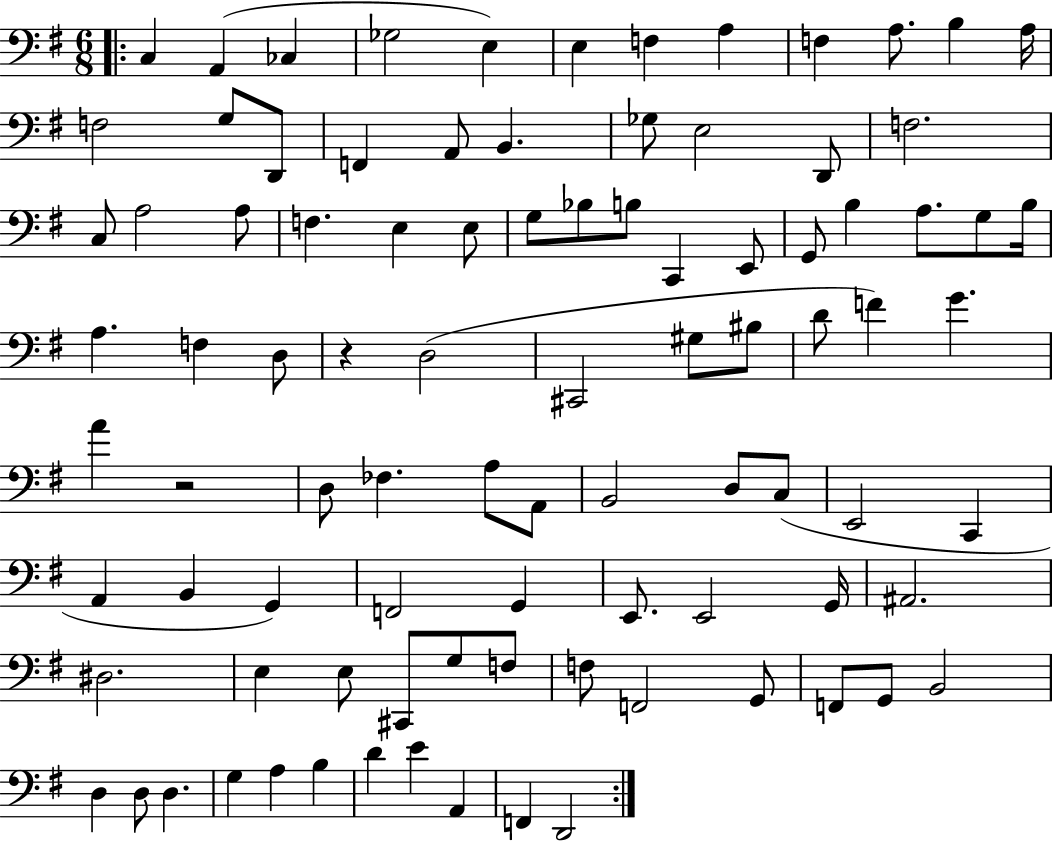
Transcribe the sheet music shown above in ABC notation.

X:1
T:
M:6/8
L:1/8
K:G clef=bass
|: C,2 (A,,2 _C,2 | _G,4 E,2) | E,2 =F,2 A,2 | =F,2 A,3/2 B,2 A,/2 |
=F,4 G, D,, | =F,,2 A,, B,,3 | _G, E,4 D,, | =F,6 |
C, A,4 A, | =F,3 E,2 E, | G, _B, =B, C,,2 E,, | G,, B,2 A,3/2 G, B,/2 |
A,3 =F,2 D, | z2 (D,4 | ^C,,4 ^G, ^B, | D =F2) G3 |
A2 z4 | D, _F,3 A, A,, | B,,4 D, (C, | E,,4 C,,2 |
A,,2 B,,2 G,,2) | =F,,4 G,,2 | E,,3/2 E,,4 G,,/2 | ^A,,6 |
^D,6 | E,2 E, ^C,, G, =F, | =F, =F,,4 G,, | =F,, G,, B,,4 |
D,2 D, D,3 | G,2 A,2 B,2 | D2 E2 A,,2 | =F,,2 D,,4 :|